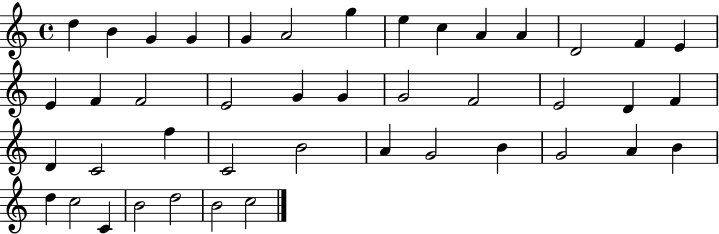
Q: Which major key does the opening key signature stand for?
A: C major